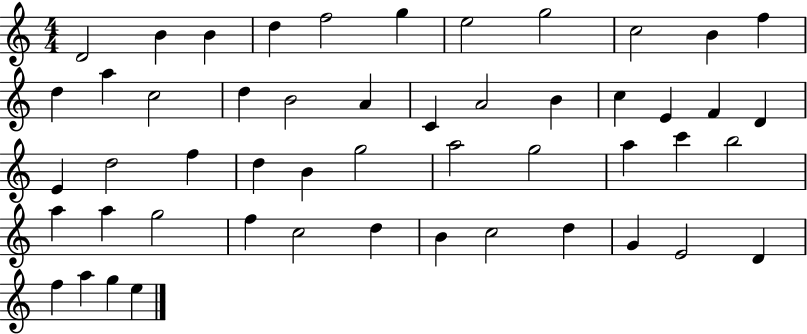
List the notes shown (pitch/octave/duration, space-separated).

D4/h B4/q B4/q D5/q F5/h G5/q E5/h G5/h C5/h B4/q F5/q D5/q A5/q C5/h D5/q B4/h A4/q C4/q A4/h B4/q C5/q E4/q F4/q D4/q E4/q D5/h F5/q D5/q B4/q G5/h A5/h G5/h A5/q C6/q B5/h A5/q A5/q G5/h F5/q C5/h D5/q B4/q C5/h D5/q G4/q E4/h D4/q F5/q A5/q G5/q E5/q